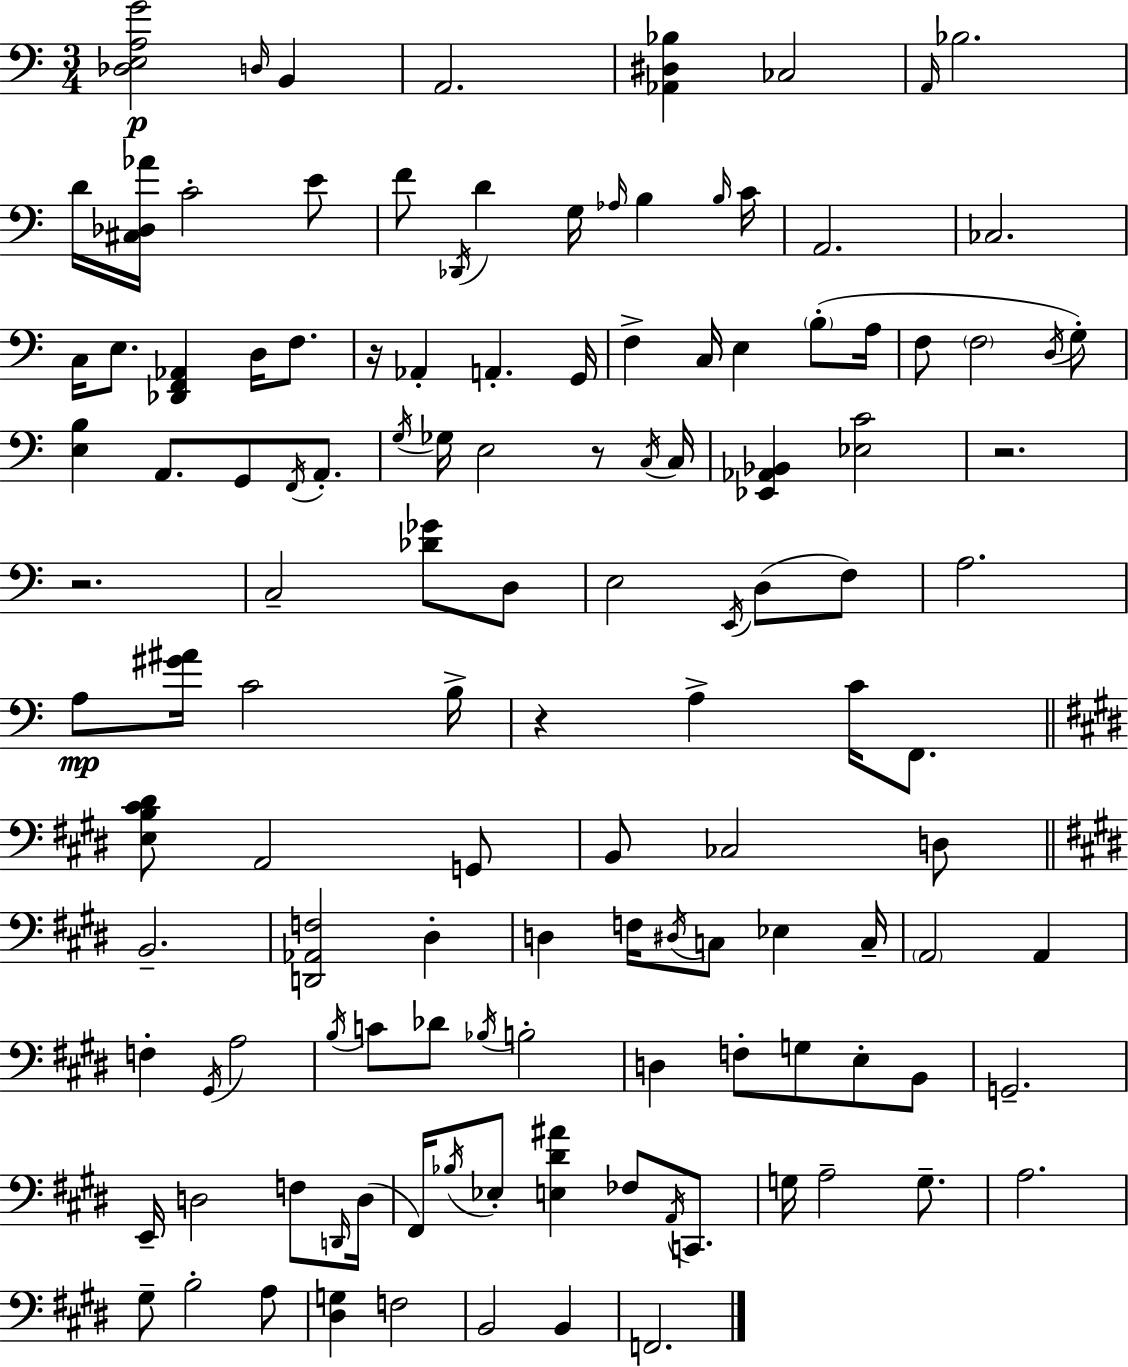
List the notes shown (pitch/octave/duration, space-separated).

[Db3,E3,A3,G4]/h {D3/s} B2/q A2/h. [Ab2,D#3,Bb3]/q Cb3/h {A2/s} Bb3/h. D4/s [C#3,Db3,Ab4]/s C4/h E4/e F4/e {Db2/s} D4/q G3/s {Ab3/s} B3/q {B3/s} C4/s A2/h. Cb3/h. C3/s E3/e. [Db2,F2,Ab2]/q D3/s F3/e. R/s Ab2/q A2/q. G2/s F3/q C3/s E3/q B3/e A3/s F3/e F3/h {D3/s} G3/e [E3,B3]/q A2/e. G2/e {F2/s} A2/e. {G3/s} Gb3/s E3/h R/e {C3/s} C3/s [Eb2,Ab2,Bb2]/q [Eb3,C4]/h R/h. R/h. C3/h [Db4,Gb4]/e D3/e E3/h {E2/s} D3/e F3/e A3/h. A3/e [G#4,A#4]/s C4/h B3/s R/q A3/q C4/s F2/e. [E3,B3,C#4,D#4]/e A2/h G2/e B2/e Cb3/h D3/e B2/h. [D2,Ab2,F3]/h D#3/q D3/q F3/s {D#3/s} C3/e Eb3/q C3/s A2/h A2/q F3/q {G#2/s} A3/h {B3/s} C4/e Db4/e {Bb3/s} B3/h D3/q F3/e G3/e E3/e B2/e G2/h. E2/s D3/h F3/e {D2/s} D3/s F#2/s {Bb3/s} Eb3/e [E3,D#4,A#4]/q Fb3/e {A2/s} C2/e. G3/s A3/h G3/e. A3/h. G#3/e B3/h A3/e [D#3,G3]/q F3/h B2/h B2/q F2/h.